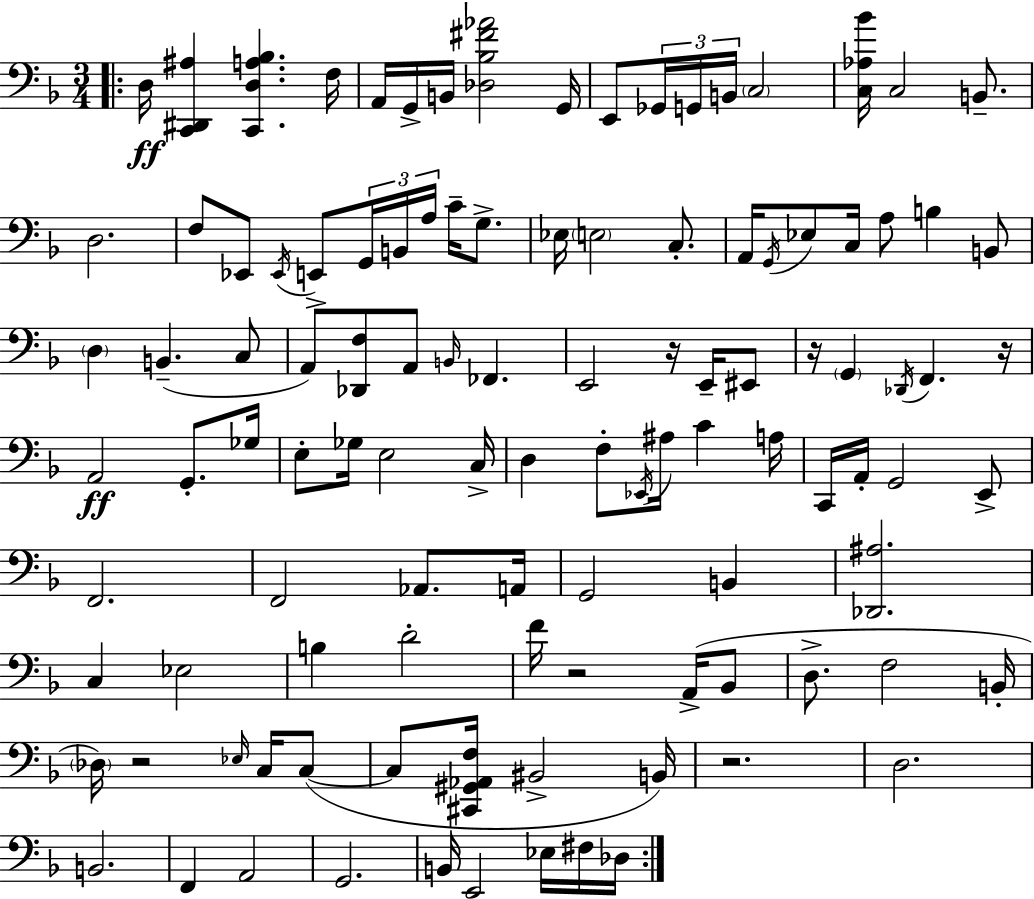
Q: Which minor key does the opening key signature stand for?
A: D minor